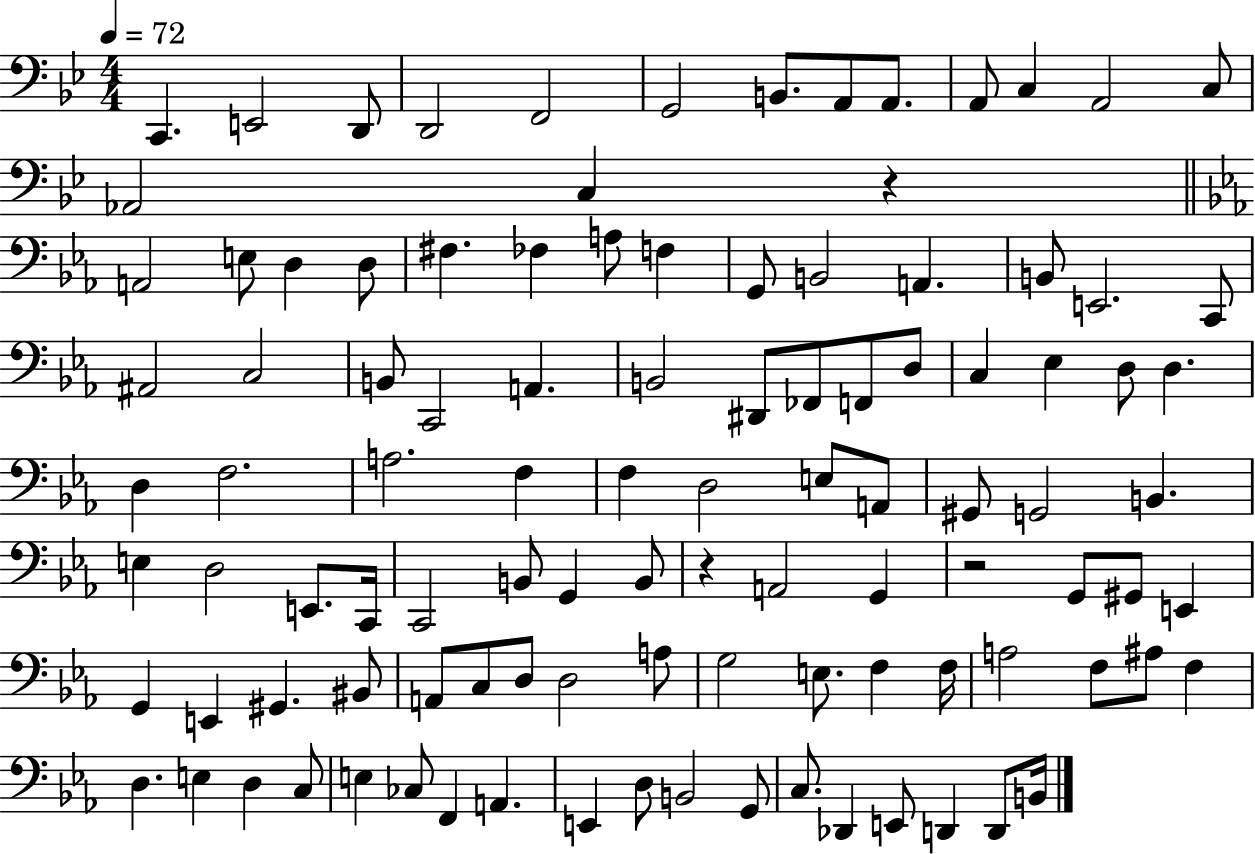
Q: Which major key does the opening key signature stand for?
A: Bb major